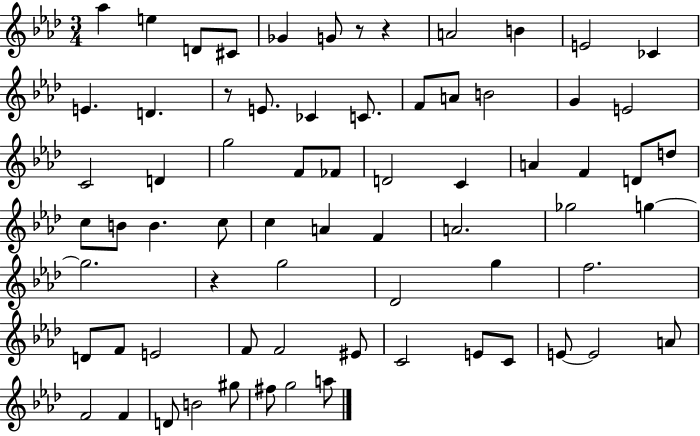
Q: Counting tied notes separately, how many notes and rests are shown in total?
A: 70